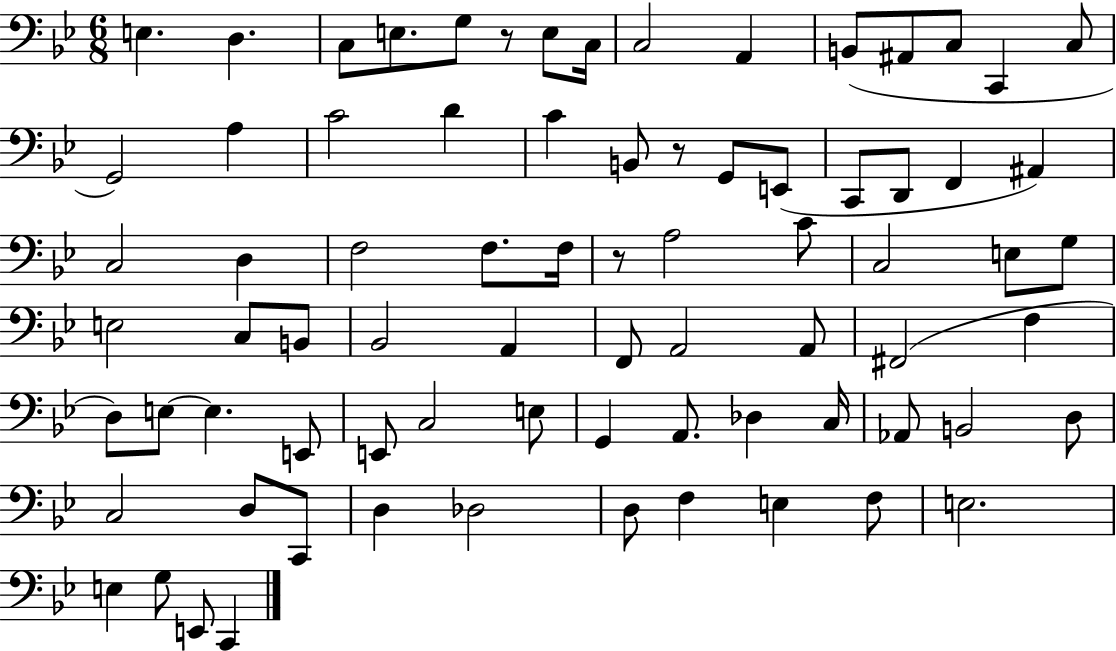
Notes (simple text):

E3/q. D3/q. C3/e E3/e. G3/e R/e E3/e C3/s C3/h A2/q B2/e A#2/e C3/e C2/q C3/e G2/h A3/q C4/h D4/q C4/q B2/e R/e G2/e E2/e C2/e D2/e F2/q A#2/q C3/h D3/q F3/h F3/e. F3/s R/e A3/h C4/e C3/h E3/e G3/e E3/h C3/e B2/e Bb2/h A2/q F2/e A2/h A2/e F#2/h F3/q D3/e E3/e E3/q. E2/e E2/e C3/h E3/e G2/q A2/e. Db3/q C3/s Ab2/e B2/h D3/e C3/h D3/e C2/e D3/q Db3/h D3/e F3/q E3/q F3/e E3/h. E3/q G3/e E2/e C2/q